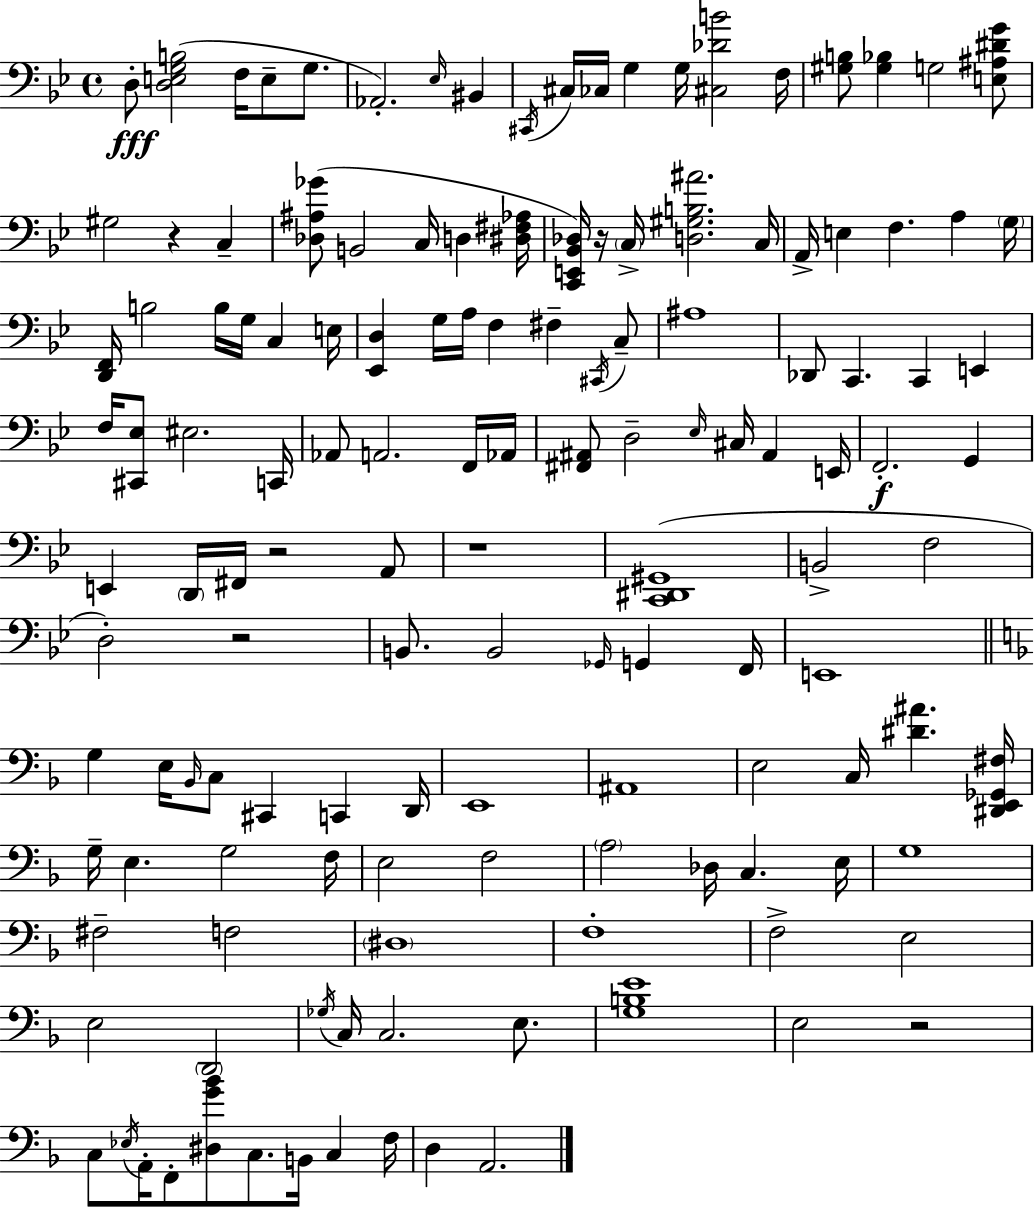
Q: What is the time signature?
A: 4/4